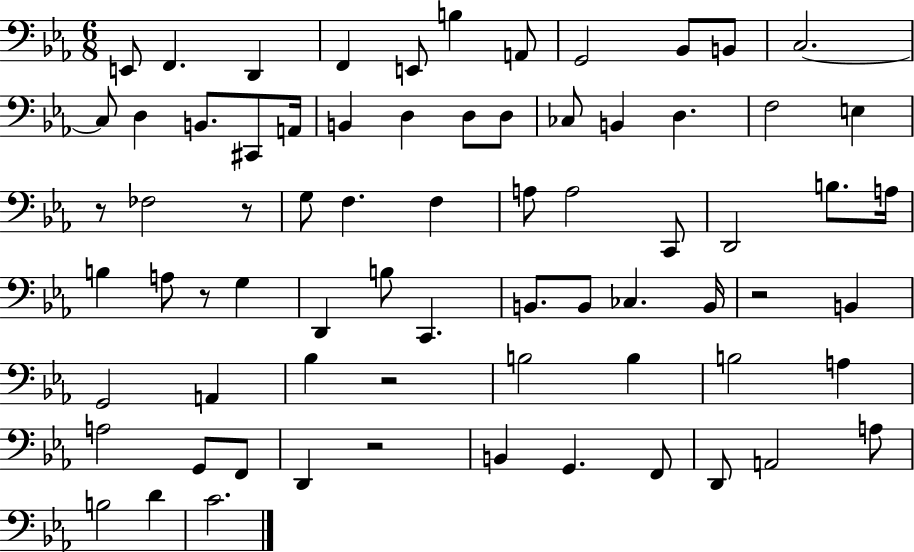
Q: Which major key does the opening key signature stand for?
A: Eb major